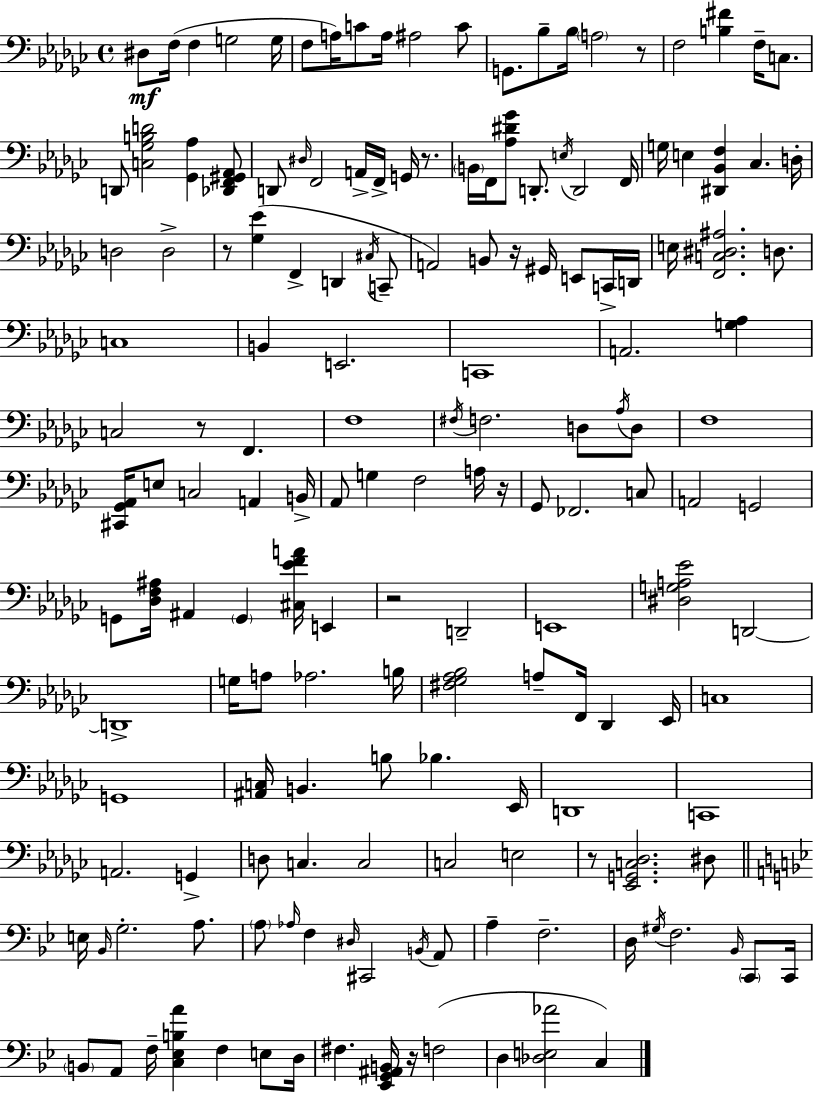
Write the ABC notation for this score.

X:1
T:
M:C
L:1/8
K:Ebm clef=bass
!mf!^D, (F,/2 F,2 =G,4 =G,/2 | F, =A,/2) =C =A,/2 ^A,4 =C | =G,,3/2 !tenuto!B, B,/2 =A,4 z | F,4 [=B,^F]2 !tenuto!=F,/2 =C,3/2 |
=D,, [=C,G,=B,=D]4 [G,,A,]2 [_D,,F,,^G,,A,,] | =D,, {^D,/2} F,,4 !accent!=A,,/2 !accent!F,,/2 =G,,/2 z3/2 | =B,,/2 F,,/2 [A,^DG] .=D,,3/2 {/=E,/2} =D,,4 F,,/2 | =G,/2 =E,2 [^D,,B,,F,]2 C,3 .=D,/2 |
=D,4 !accent!=D,4 | z ([G,E]2 !accent!F,,2 =D,,2 {/^C,/2} !tenuto!=C,, | =A,,4) =B,, z/2 ^G,,/2 =E,, !accent!=C,,/2 =D,,/2 | =E,/2 [F,,=C,^D,^A,]6 =D,3/2 |
=C,8 | =B,,2 =E,,6 | =C,,8 | =A,,6 [=G,_A,]2 |
=C,4 z F,,3 | F,8 | {/^F,/2} =F,6 =D, {/A,/2} =D, | F,8 |
[^C,,G,,A,,]/2 =E, =C,4 =A,,2 !accent!=B,,/2 | A,, =G,2 F,4 =A,/2 z/2 | G,, _F,,6 =C, | =A,,4 =G,,4 |
=G,, [D,F,^A,]/2 ^A,,2 =G,,2 [^C,EF=A]/2 =E,,2 | z4 !tenuto!=D,,4 | =E,,8 | [^D,=G,=A,E]4 =D,,4- |
!accent!=D,,8 | =G,/2 =A, _A,6 =B,/2 | [^F,G,A,B,]4 !tenuto!=A, =F,,/2 D,,2 E,,/2 | =C,8 |
=G,,8 | [^A,,=C,]/2 =B,,3 =B, _B,3 E,,/2 | =D,,8 | =C,,8 |
=A,,6 !accent!=G,,2 | =D, =C,3 =C,4 | =C,4 =E,4 | z [E,,=G,,=C,D,]6 ^D, ||
K:Bb clef=bass
=E,/2 {B,,/2} .G,6 A,3/2 | A, {_A,/2} F,2 {^D,/2} ^C,,4 {/=B,,/2} =A,, | !tenuto!A,2 !tenuto!F,6 | D,/2 {/^G,/2} F,6 {B,,/2} C,, C,,/2 |
=B,, A,, !tenuto!F,/2 [C,E,=B,A]2 F,2 =E, D,/2 | ^F,3 [E,,G,,^A,,=B,,]/2 z/2 (=F,4 | D,2 [_D,=E,_A]4 C,2) |]